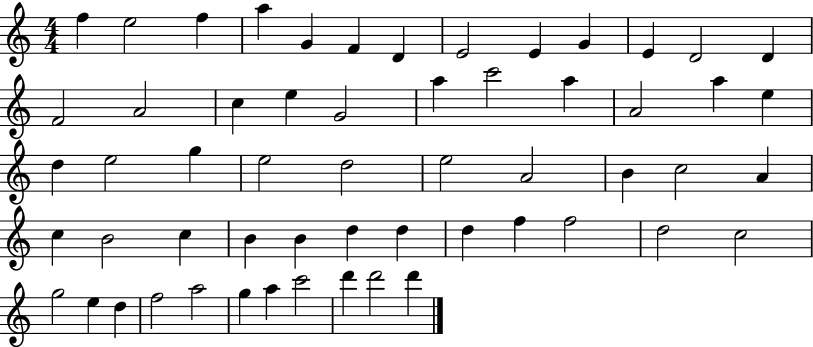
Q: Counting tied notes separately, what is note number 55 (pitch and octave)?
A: D6